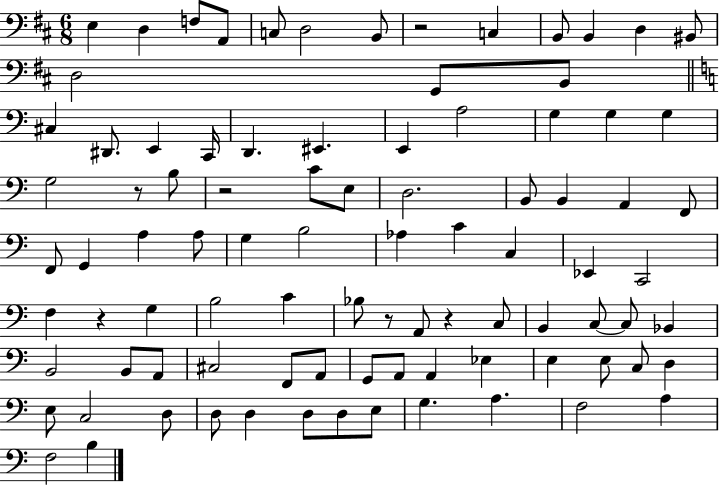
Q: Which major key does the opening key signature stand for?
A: D major